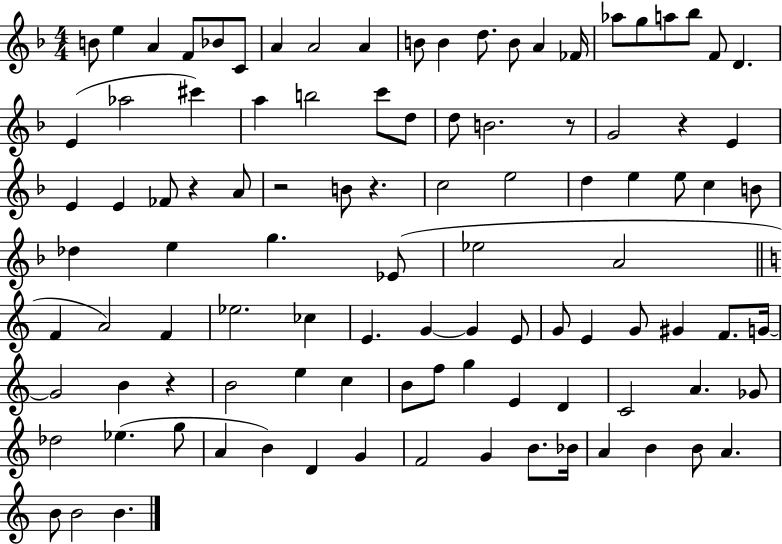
B4/e E5/q A4/q F4/e Bb4/e C4/e A4/q A4/h A4/q B4/e B4/q D5/e. B4/e A4/q Fb4/s Ab5/e G5/e A5/e Bb5/e F4/e D4/q. E4/q Ab5/h C#6/q A5/q B5/h C6/e D5/e D5/e B4/h. R/e G4/h R/q E4/q E4/q E4/q Fb4/e R/q A4/e R/h B4/e R/q. C5/h E5/h D5/q E5/q E5/e C5/q B4/e Db5/q E5/q G5/q. Eb4/e Eb5/h A4/h F4/q A4/h F4/q Eb5/h. Cb5/q E4/q. G4/q G4/q E4/e G4/e E4/q G4/e G#4/q F4/e. G4/s G4/h B4/q R/q B4/h E5/q C5/q B4/e F5/e G5/q E4/q D4/q C4/h A4/q. Gb4/e Db5/h Eb5/q. G5/e A4/q B4/q D4/q G4/q F4/h G4/q B4/e. Bb4/s A4/q B4/q B4/e A4/q. B4/e B4/h B4/q.